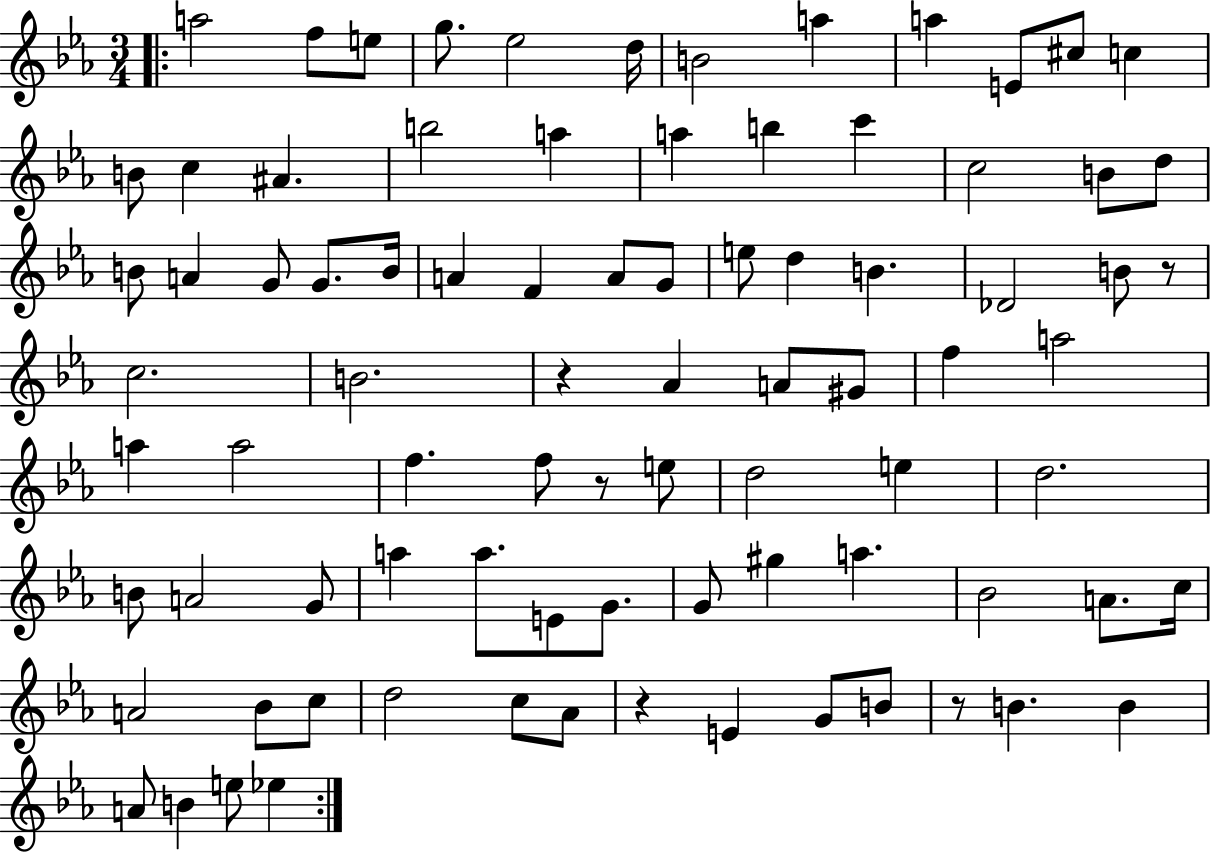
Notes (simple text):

A5/h F5/e E5/e G5/e. Eb5/h D5/s B4/h A5/q A5/q E4/e C#5/e C5/q B4/e C5/q A#4/q. B5/h A5/q A5/q B5/q C6/q C5/h B4/e D5/e B4/e A4/q G4/e G4/e. B4/s A4/q F4/q A4/e G4/e E5/e D5/q B4/q. Db4/h B4/e R/e C5/h. B4/h. R/q Ab4/q A4/e G#4/e F5/q A5/h A5/q A5/h F5/q. F5/e R/e E5/e D5/h E5/q D5/h. B4/e A4/h G4/e A5/q A5/e. E4/e G4/e. G4/e G#5/q A5/q. Bb4/h A4/e. C5/s A4/h Bb4/e C5/e D5/h C5/e Ab4/e R/q E4/q G4/e B4/e R/e B4/q. B4/q A4/e B4/q E5/e Eb5/q